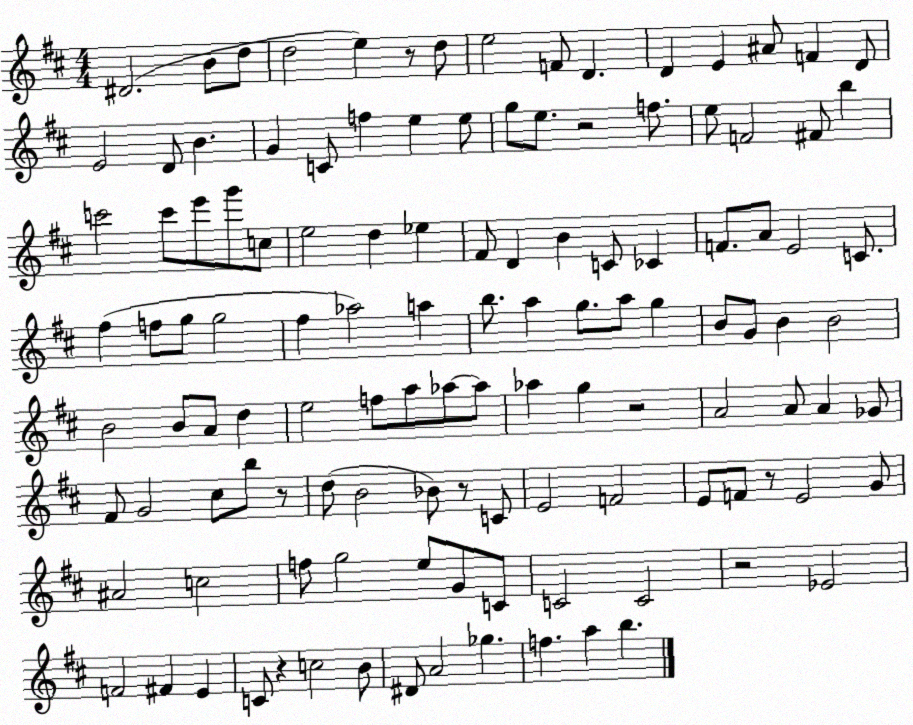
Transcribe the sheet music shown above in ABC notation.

X:1
T:
M:4/4
L:1/8
K:D
(^D6 B =d | d4 e2) z d | e4 =F D3 | D2 E2 ^A =F2 D |
E4 D B3 | G2 =C =f2 e2 e | g e3/2 z4 =f3/2 | e =F4 ^F b2 |
=c'4 =c' e' g' =c | e4 d2 _e2 | F D2 B2 =C _C2 | =F3/2 A E4 =C3/2 |
(f2 =f g g4 | f2 _a4) =a2 | b3/2 a2 g3/2 a g2 | B G B2 B4 |
B4 B A d2 | e4 =f a _a- _a | _a2 g2 z4 | A4 A A2 _G |
F G4 c b z | (d B4 _B) z =C | E4 =F4 | E =F z E4 G |
^A4 =c4 | =f g4 e G =C | =C4 =C4 | z4 _E4 |
=F4 ^F2 E2 | =C z2 =c4 B | ^D A4 _g3 | =f3 a2 b3 |]